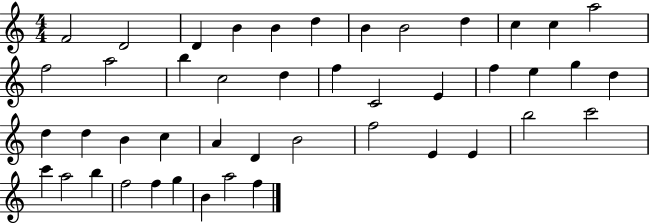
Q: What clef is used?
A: treble